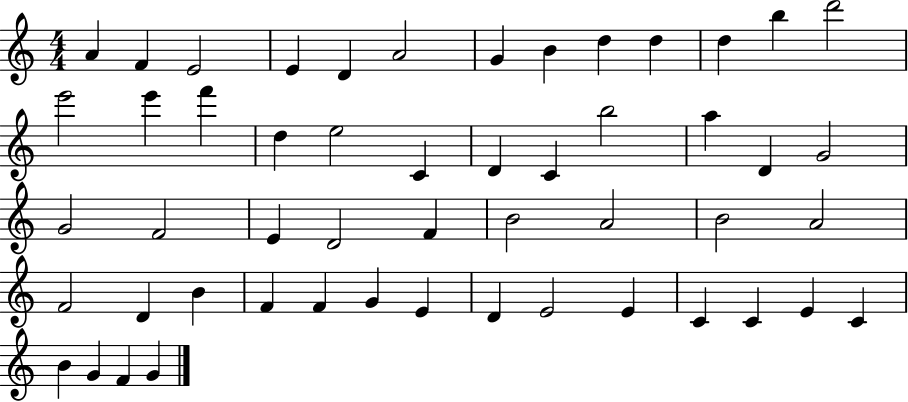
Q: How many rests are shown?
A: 0